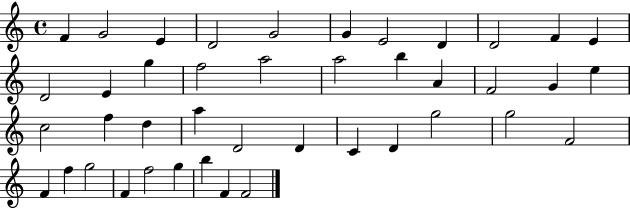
{
  \clef treble
  \time 4/4
  \defaultTimeSignature
  \key c \major
  f'4 g'2 e'4 | d'2 g'2 | g'4 e'2 d'4 | d'2 f'4 e'4 | \break d'2 e'4 g''4 | f''2 a''2 | a''2 b''4 a'4 | f'2 g'4 e''4 | \break c''2 f''4 d''4 | a''4 d'2 d'4 | c'4 d'4 g''2 | g''2 f'2 | \break f'4 f''4 g''2 | f'4 f''2 g''4 | b''4 f'4 f'2 | \bar "|."
}